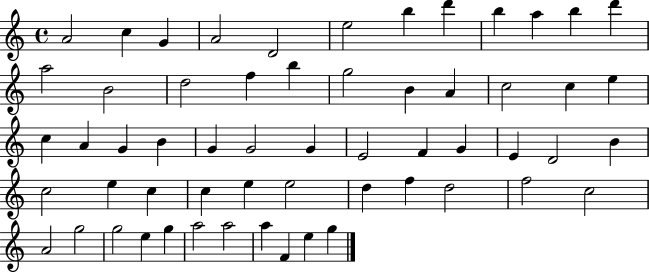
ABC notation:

X:1
T:
M:C
L:1/8
K:C
A4 c2 G2 | A4 D4 | e4 b2 d'2 | b2 a2 b2 d'2 |
a4 B4 | d4 f2 b2 | g4 B2 A2 | c4 c2 e2 |
c2 A2 G2 B2 | G2 G4 G2 | E4 F2 G2 | E2 D4 B2 |
c4 e2 c2 | c2 e2 e4 | d2 f2 d4 | f4 c4 |
A4 g4 | g4 e2 g2 | a4 a4 | a2 F2 e2 g2 |]